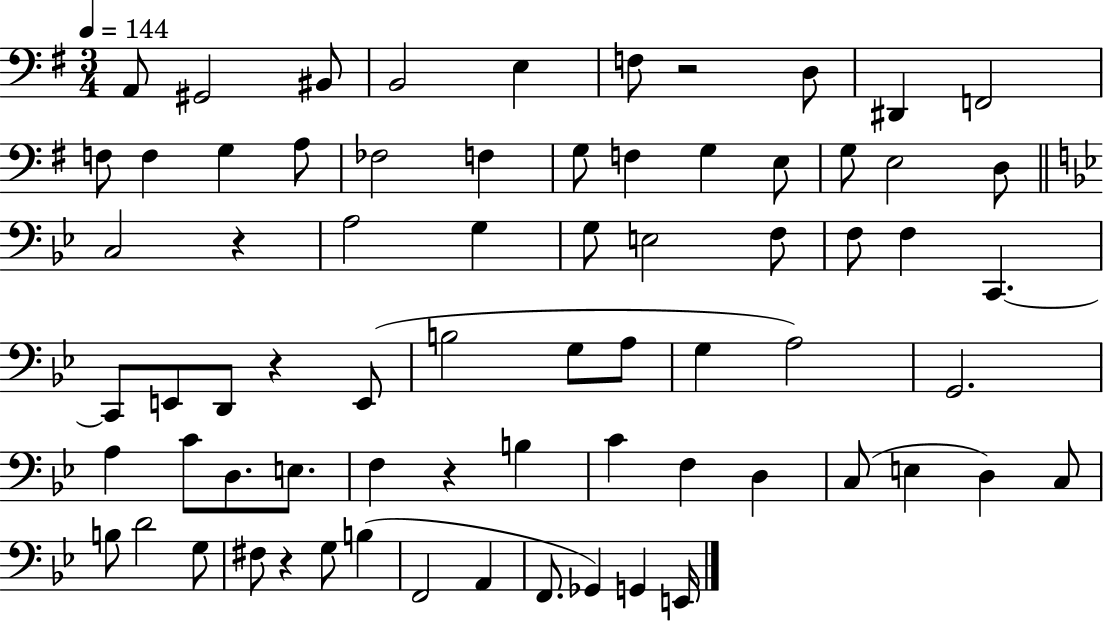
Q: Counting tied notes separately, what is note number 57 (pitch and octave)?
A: G3